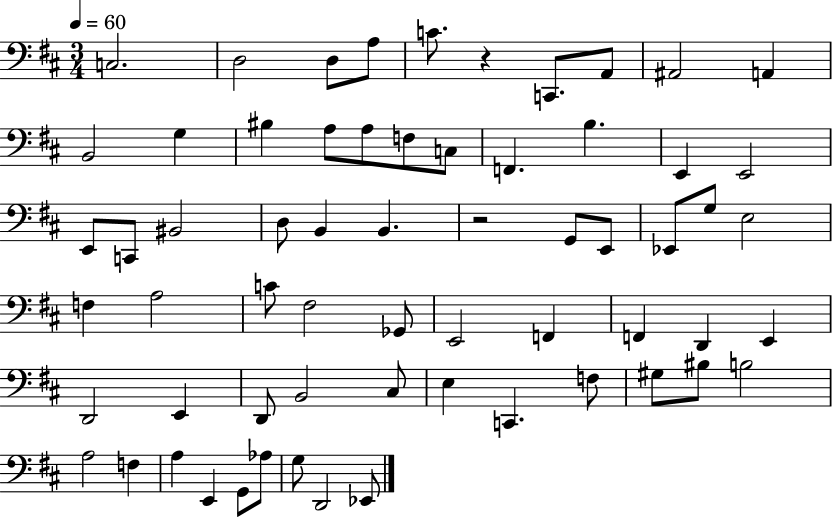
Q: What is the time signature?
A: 3/4